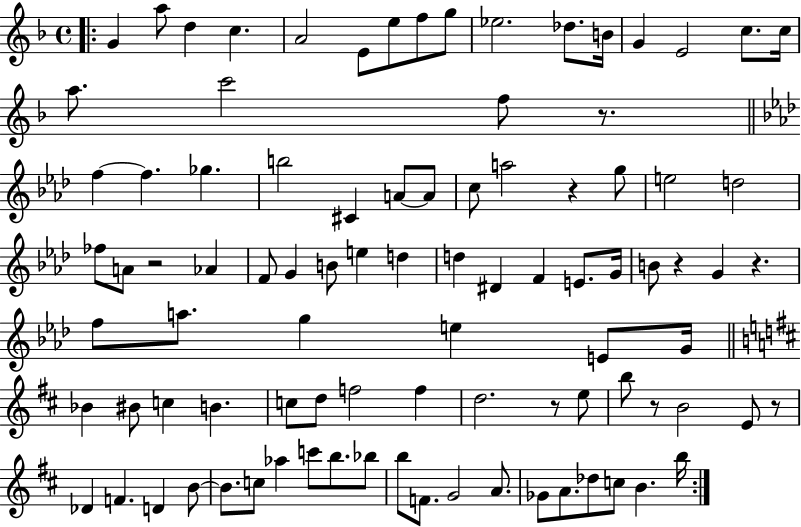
G4/q A5/e D5/q C5/q. A4/h E4/e E5/e F5/e G5/e Eb5/h. Db5/e. B4/s G4/q E4/h C5/e. C5/s A5/e. C6/h F5/e R/e. F5/q F5/q. Gb5/q. B5/h C#4/q A4/e A4/e C5/e A5/h R/q G5/e E5/h D5/h Fb5/e A4/e R/h Ab4/q F4/e G4/q B4/e E5/q D5/q D5/q D#4/q F4/q E4/e. G4/s B4/e R/q G4/q R/q. F5/e A5/e. G5/q E5/q E4/e G4/s Bb4/q B#4/e C5/q B4/q. C5/e D5/e F5/h F5/q D5/h. R/e E5/e B5/e R/e B4/h E4/e R/e Db4/q F4/q. D4/q B4/e B4/e. C5/e Ab5/q C6/e B5/e. Bb5/e B5/e F4/e. G4/h A4/e. Gb4/e A4/e. Db5/e C5/e B4/q. B5/s